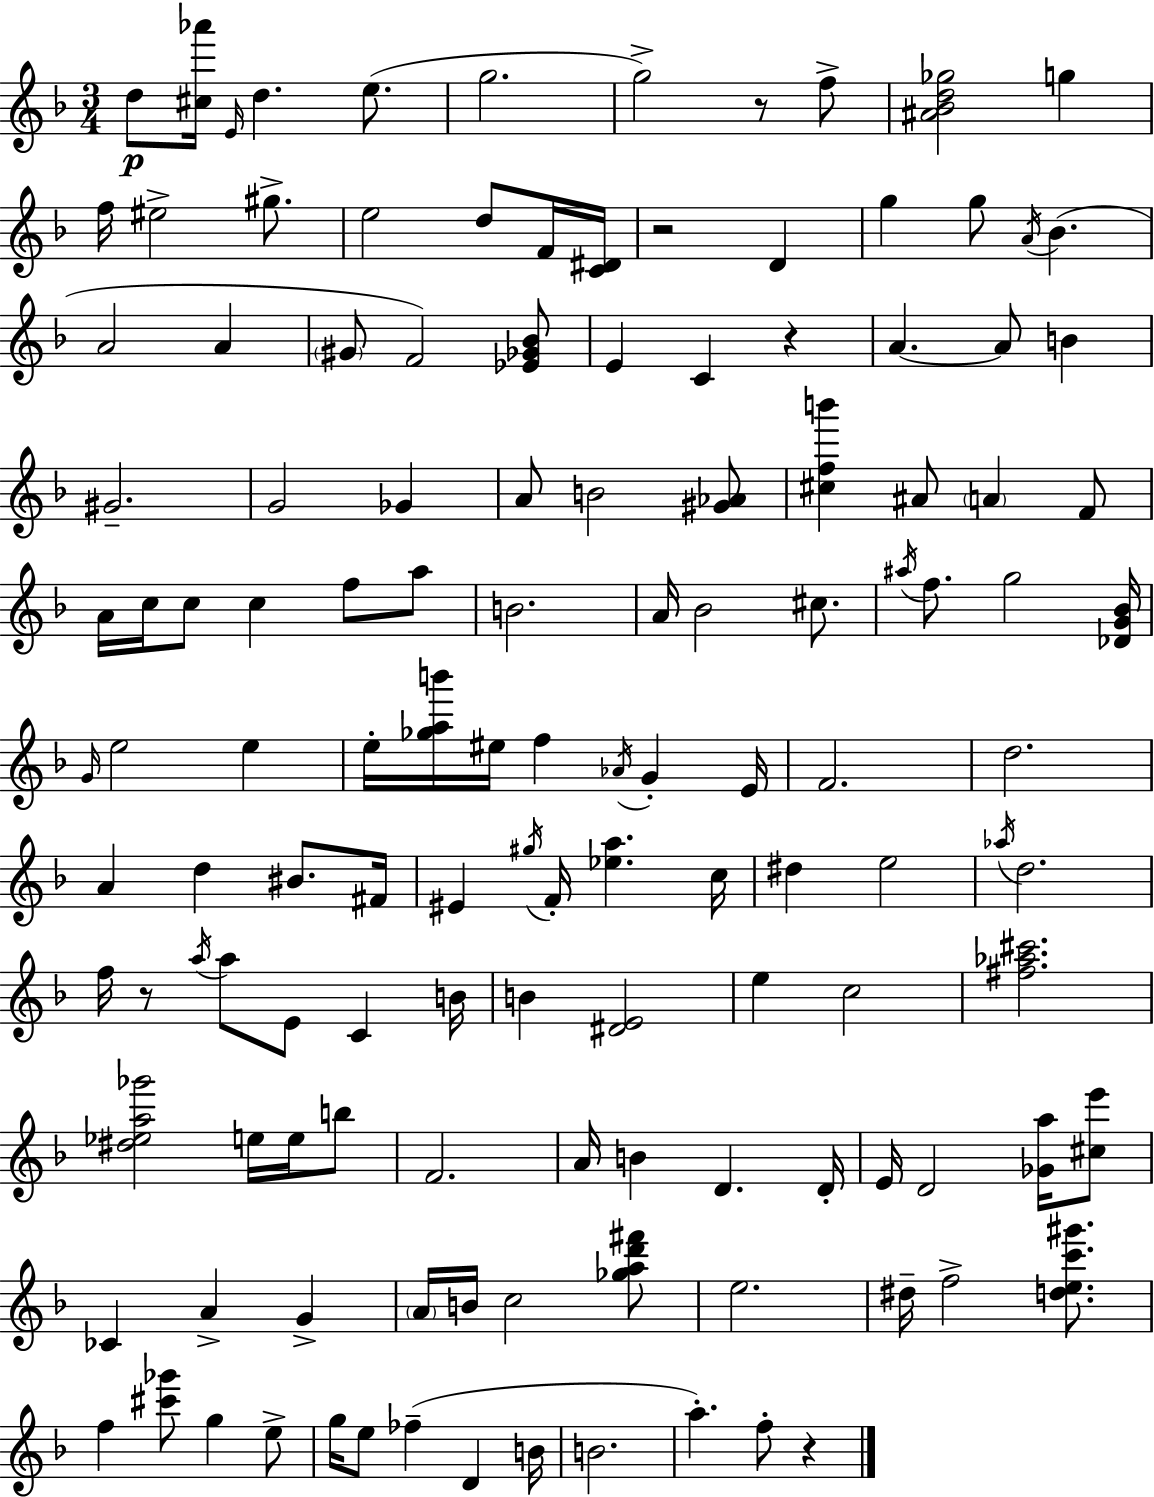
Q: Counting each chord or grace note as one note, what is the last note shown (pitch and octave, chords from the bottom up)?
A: F5